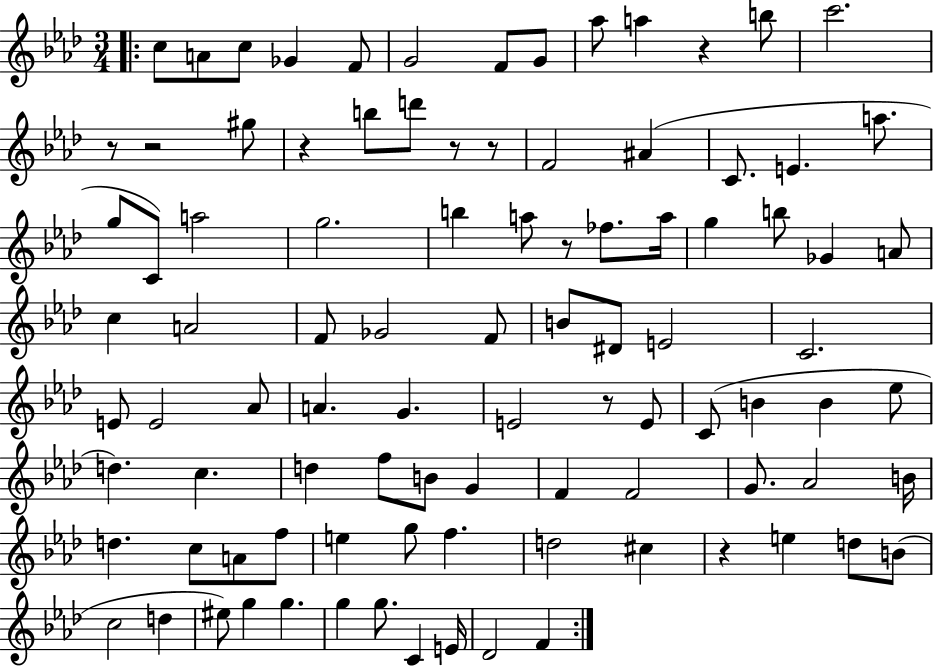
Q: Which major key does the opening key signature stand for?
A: Ab major